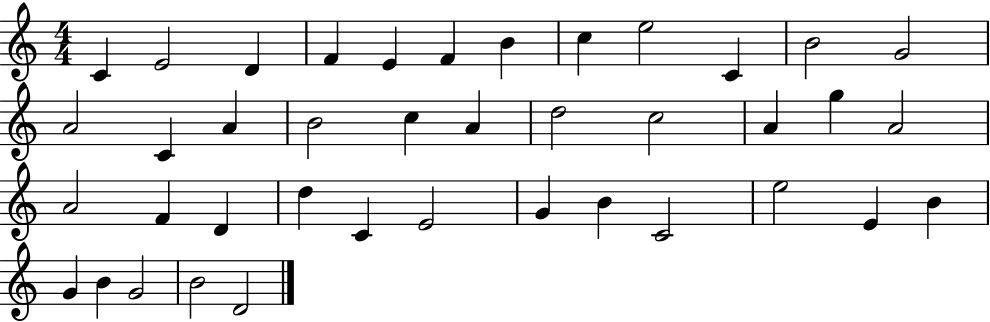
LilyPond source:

{
  \clef treble
  \numericTimeSignature
  \time 4/4
  \key c \major
  c'4 e'2 d'4 | f'4 e'4 f'4 b'4 | c''4 e''2 c'4 | b'2 g'2 | \break a'2 c'4 a'4 | b'2 c''4 a'4 | d''2 c''2 | a'4 g''4 a'2 | \break a'2 f'4 d'4 | d''4 c'4 e'2 | g'4 b'4 c'2 | e''2 e'4 b'4 | \break g'4 b'4 g'2 | b'2 d'2 | \bar "|."
}